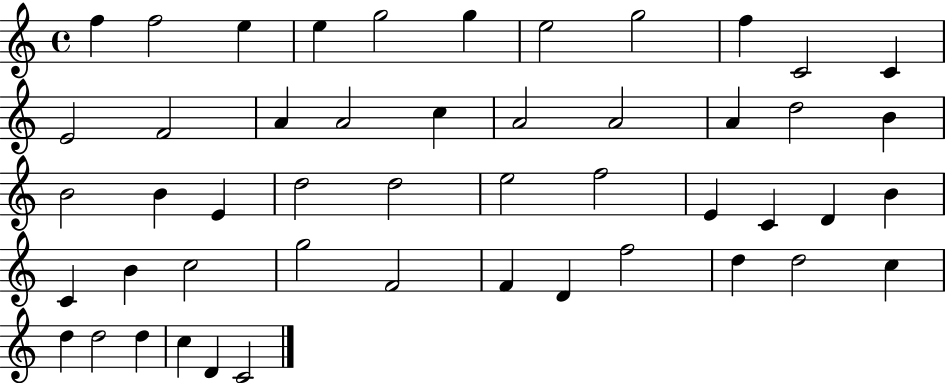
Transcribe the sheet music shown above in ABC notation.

X:1
T:
M:C
L:1/8
K:C
f2 f4 e2 | e2 g4 g2 | e4 g4 | f2 C4 C2 |
E4 F4 | A2 A4 c2 | A4 A4 | A2 d4 B2 |
B4 B2 E2 | d4 d4 | e4 f4 | E2 C2 D2 B2 |
C2 B2 c4 | g4 F4 | F2 D2 f4 | d2 d4 c2 |
d2 d4 d2 | c2 D2 C4 |]